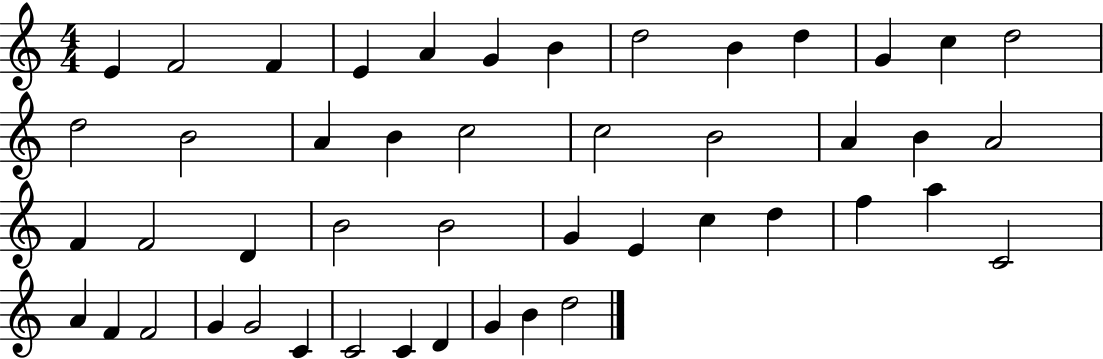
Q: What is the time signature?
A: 4/4